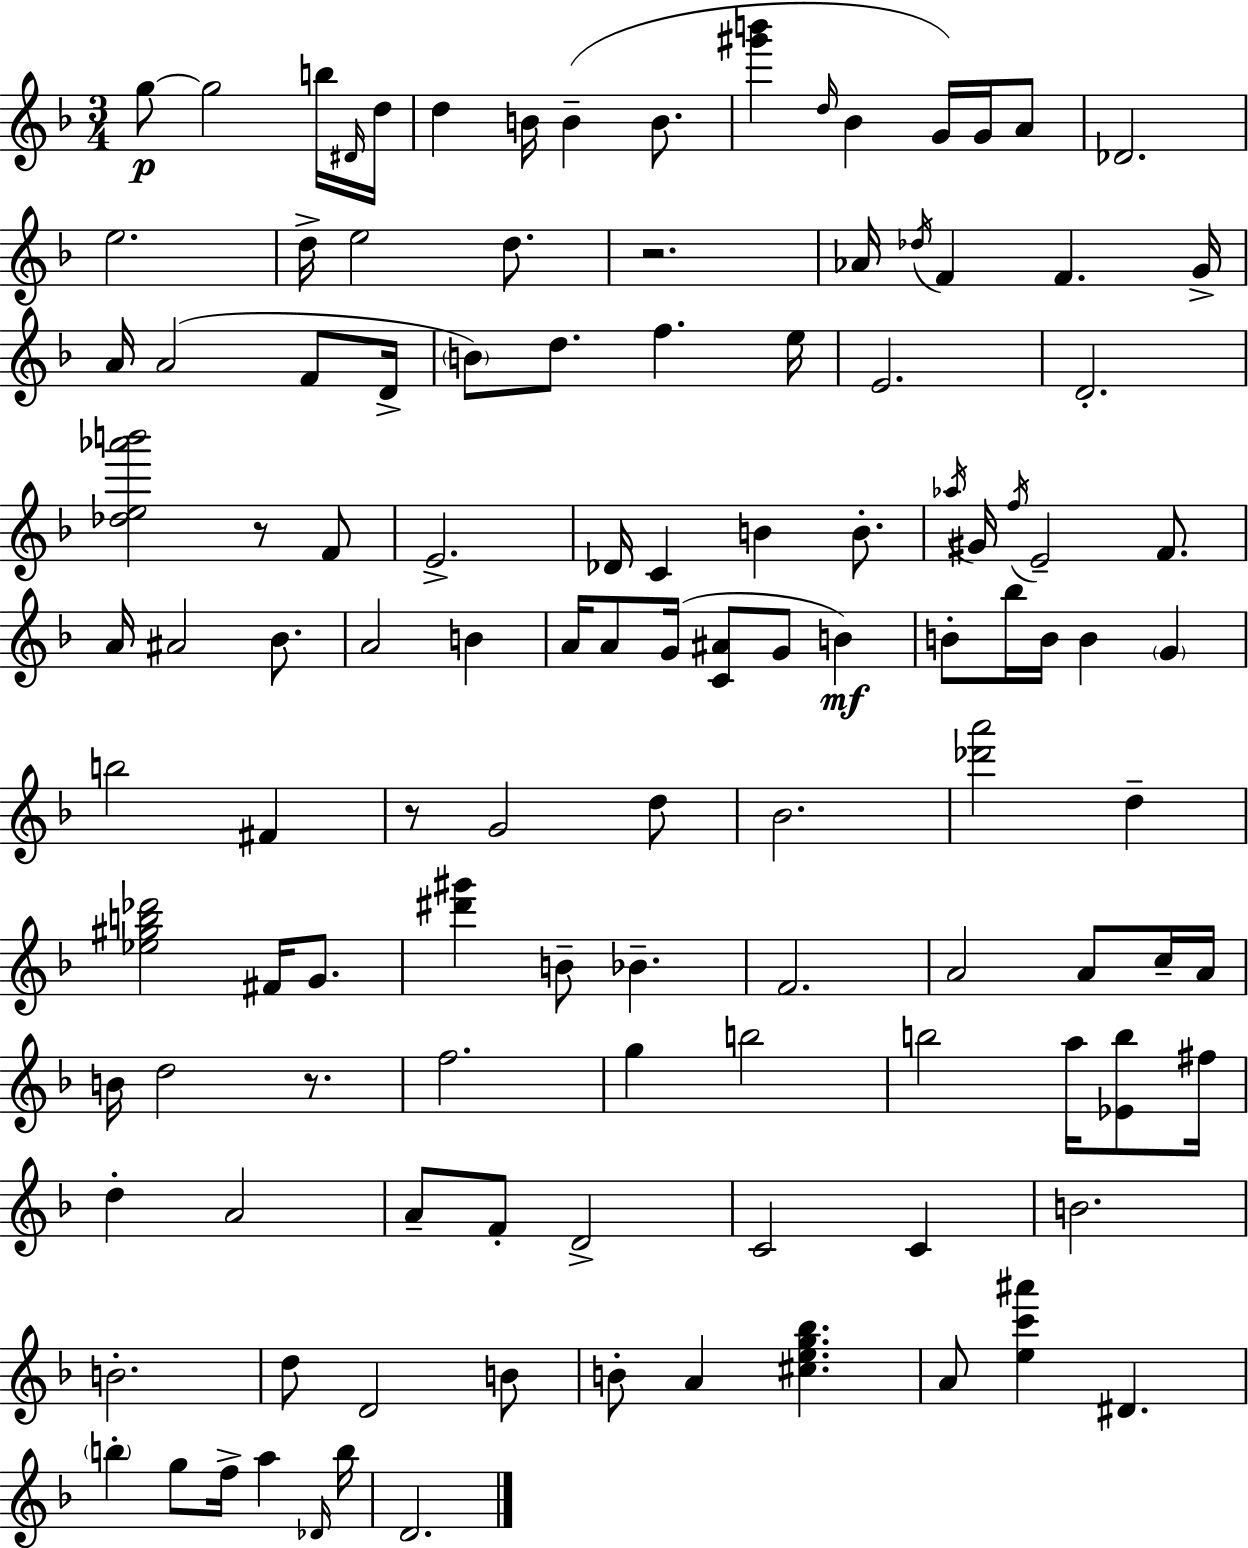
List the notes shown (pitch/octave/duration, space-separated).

G5/e G5/h B5/s {D#4/s} D5/s D5/q B4/s B4/q B4/e. [G#6,B6]/q {D5/s} Bb4/q G4/s G4/s A4/e Db4/h. E5/h. D5/s E5/h D5/e. R/h. Ab4/s {Db5/s} F4/q F4/q. G4/s A4/s A4/h F4/e D4/s B4/e D5/e. F5/q. E5/s E4/h. D4/h. [Db5,E5,Ab6,B6]/h R/e F4/e E4/h. Db4/s C4/q B4/q B4/e. {Ab5/s} G#4/s {F5/s} E4/h F4/e. A4/s A#4/h Bb4/e. A4/h B4/q A4/s A4/e G4/s [C4,A#4]/e G4/e B4/q B4/e Bb5/s B4/s B4/q G4/q B5/h F#4/q R/e G4/h D5/e Bb4/h. [Db6,A6]/h D5/q [Eb5,G#5,B5,Db6]/h F#4/s G4/e. [D#6,G#6]/q B4/e Bb4/q. F4/h. A4/h A4/e C5/s A4/s B4/s D5/h R/e. F5/h. G5/q B5/h B5/h A5/s [Eb4,B5]/e F#5/s D5/q A4/h A4/e F4/e D4/h C4/h C4/q B4/h. B4/h. D5/e D4/h B4/e B4/e A4/q [C#5,E5,G5,Bb5]/q. A4/e [E5,C6,A#6]/q D#4/q. B5/q G5/e F5/s A5/q {Db4/s} B5/s D4/h.